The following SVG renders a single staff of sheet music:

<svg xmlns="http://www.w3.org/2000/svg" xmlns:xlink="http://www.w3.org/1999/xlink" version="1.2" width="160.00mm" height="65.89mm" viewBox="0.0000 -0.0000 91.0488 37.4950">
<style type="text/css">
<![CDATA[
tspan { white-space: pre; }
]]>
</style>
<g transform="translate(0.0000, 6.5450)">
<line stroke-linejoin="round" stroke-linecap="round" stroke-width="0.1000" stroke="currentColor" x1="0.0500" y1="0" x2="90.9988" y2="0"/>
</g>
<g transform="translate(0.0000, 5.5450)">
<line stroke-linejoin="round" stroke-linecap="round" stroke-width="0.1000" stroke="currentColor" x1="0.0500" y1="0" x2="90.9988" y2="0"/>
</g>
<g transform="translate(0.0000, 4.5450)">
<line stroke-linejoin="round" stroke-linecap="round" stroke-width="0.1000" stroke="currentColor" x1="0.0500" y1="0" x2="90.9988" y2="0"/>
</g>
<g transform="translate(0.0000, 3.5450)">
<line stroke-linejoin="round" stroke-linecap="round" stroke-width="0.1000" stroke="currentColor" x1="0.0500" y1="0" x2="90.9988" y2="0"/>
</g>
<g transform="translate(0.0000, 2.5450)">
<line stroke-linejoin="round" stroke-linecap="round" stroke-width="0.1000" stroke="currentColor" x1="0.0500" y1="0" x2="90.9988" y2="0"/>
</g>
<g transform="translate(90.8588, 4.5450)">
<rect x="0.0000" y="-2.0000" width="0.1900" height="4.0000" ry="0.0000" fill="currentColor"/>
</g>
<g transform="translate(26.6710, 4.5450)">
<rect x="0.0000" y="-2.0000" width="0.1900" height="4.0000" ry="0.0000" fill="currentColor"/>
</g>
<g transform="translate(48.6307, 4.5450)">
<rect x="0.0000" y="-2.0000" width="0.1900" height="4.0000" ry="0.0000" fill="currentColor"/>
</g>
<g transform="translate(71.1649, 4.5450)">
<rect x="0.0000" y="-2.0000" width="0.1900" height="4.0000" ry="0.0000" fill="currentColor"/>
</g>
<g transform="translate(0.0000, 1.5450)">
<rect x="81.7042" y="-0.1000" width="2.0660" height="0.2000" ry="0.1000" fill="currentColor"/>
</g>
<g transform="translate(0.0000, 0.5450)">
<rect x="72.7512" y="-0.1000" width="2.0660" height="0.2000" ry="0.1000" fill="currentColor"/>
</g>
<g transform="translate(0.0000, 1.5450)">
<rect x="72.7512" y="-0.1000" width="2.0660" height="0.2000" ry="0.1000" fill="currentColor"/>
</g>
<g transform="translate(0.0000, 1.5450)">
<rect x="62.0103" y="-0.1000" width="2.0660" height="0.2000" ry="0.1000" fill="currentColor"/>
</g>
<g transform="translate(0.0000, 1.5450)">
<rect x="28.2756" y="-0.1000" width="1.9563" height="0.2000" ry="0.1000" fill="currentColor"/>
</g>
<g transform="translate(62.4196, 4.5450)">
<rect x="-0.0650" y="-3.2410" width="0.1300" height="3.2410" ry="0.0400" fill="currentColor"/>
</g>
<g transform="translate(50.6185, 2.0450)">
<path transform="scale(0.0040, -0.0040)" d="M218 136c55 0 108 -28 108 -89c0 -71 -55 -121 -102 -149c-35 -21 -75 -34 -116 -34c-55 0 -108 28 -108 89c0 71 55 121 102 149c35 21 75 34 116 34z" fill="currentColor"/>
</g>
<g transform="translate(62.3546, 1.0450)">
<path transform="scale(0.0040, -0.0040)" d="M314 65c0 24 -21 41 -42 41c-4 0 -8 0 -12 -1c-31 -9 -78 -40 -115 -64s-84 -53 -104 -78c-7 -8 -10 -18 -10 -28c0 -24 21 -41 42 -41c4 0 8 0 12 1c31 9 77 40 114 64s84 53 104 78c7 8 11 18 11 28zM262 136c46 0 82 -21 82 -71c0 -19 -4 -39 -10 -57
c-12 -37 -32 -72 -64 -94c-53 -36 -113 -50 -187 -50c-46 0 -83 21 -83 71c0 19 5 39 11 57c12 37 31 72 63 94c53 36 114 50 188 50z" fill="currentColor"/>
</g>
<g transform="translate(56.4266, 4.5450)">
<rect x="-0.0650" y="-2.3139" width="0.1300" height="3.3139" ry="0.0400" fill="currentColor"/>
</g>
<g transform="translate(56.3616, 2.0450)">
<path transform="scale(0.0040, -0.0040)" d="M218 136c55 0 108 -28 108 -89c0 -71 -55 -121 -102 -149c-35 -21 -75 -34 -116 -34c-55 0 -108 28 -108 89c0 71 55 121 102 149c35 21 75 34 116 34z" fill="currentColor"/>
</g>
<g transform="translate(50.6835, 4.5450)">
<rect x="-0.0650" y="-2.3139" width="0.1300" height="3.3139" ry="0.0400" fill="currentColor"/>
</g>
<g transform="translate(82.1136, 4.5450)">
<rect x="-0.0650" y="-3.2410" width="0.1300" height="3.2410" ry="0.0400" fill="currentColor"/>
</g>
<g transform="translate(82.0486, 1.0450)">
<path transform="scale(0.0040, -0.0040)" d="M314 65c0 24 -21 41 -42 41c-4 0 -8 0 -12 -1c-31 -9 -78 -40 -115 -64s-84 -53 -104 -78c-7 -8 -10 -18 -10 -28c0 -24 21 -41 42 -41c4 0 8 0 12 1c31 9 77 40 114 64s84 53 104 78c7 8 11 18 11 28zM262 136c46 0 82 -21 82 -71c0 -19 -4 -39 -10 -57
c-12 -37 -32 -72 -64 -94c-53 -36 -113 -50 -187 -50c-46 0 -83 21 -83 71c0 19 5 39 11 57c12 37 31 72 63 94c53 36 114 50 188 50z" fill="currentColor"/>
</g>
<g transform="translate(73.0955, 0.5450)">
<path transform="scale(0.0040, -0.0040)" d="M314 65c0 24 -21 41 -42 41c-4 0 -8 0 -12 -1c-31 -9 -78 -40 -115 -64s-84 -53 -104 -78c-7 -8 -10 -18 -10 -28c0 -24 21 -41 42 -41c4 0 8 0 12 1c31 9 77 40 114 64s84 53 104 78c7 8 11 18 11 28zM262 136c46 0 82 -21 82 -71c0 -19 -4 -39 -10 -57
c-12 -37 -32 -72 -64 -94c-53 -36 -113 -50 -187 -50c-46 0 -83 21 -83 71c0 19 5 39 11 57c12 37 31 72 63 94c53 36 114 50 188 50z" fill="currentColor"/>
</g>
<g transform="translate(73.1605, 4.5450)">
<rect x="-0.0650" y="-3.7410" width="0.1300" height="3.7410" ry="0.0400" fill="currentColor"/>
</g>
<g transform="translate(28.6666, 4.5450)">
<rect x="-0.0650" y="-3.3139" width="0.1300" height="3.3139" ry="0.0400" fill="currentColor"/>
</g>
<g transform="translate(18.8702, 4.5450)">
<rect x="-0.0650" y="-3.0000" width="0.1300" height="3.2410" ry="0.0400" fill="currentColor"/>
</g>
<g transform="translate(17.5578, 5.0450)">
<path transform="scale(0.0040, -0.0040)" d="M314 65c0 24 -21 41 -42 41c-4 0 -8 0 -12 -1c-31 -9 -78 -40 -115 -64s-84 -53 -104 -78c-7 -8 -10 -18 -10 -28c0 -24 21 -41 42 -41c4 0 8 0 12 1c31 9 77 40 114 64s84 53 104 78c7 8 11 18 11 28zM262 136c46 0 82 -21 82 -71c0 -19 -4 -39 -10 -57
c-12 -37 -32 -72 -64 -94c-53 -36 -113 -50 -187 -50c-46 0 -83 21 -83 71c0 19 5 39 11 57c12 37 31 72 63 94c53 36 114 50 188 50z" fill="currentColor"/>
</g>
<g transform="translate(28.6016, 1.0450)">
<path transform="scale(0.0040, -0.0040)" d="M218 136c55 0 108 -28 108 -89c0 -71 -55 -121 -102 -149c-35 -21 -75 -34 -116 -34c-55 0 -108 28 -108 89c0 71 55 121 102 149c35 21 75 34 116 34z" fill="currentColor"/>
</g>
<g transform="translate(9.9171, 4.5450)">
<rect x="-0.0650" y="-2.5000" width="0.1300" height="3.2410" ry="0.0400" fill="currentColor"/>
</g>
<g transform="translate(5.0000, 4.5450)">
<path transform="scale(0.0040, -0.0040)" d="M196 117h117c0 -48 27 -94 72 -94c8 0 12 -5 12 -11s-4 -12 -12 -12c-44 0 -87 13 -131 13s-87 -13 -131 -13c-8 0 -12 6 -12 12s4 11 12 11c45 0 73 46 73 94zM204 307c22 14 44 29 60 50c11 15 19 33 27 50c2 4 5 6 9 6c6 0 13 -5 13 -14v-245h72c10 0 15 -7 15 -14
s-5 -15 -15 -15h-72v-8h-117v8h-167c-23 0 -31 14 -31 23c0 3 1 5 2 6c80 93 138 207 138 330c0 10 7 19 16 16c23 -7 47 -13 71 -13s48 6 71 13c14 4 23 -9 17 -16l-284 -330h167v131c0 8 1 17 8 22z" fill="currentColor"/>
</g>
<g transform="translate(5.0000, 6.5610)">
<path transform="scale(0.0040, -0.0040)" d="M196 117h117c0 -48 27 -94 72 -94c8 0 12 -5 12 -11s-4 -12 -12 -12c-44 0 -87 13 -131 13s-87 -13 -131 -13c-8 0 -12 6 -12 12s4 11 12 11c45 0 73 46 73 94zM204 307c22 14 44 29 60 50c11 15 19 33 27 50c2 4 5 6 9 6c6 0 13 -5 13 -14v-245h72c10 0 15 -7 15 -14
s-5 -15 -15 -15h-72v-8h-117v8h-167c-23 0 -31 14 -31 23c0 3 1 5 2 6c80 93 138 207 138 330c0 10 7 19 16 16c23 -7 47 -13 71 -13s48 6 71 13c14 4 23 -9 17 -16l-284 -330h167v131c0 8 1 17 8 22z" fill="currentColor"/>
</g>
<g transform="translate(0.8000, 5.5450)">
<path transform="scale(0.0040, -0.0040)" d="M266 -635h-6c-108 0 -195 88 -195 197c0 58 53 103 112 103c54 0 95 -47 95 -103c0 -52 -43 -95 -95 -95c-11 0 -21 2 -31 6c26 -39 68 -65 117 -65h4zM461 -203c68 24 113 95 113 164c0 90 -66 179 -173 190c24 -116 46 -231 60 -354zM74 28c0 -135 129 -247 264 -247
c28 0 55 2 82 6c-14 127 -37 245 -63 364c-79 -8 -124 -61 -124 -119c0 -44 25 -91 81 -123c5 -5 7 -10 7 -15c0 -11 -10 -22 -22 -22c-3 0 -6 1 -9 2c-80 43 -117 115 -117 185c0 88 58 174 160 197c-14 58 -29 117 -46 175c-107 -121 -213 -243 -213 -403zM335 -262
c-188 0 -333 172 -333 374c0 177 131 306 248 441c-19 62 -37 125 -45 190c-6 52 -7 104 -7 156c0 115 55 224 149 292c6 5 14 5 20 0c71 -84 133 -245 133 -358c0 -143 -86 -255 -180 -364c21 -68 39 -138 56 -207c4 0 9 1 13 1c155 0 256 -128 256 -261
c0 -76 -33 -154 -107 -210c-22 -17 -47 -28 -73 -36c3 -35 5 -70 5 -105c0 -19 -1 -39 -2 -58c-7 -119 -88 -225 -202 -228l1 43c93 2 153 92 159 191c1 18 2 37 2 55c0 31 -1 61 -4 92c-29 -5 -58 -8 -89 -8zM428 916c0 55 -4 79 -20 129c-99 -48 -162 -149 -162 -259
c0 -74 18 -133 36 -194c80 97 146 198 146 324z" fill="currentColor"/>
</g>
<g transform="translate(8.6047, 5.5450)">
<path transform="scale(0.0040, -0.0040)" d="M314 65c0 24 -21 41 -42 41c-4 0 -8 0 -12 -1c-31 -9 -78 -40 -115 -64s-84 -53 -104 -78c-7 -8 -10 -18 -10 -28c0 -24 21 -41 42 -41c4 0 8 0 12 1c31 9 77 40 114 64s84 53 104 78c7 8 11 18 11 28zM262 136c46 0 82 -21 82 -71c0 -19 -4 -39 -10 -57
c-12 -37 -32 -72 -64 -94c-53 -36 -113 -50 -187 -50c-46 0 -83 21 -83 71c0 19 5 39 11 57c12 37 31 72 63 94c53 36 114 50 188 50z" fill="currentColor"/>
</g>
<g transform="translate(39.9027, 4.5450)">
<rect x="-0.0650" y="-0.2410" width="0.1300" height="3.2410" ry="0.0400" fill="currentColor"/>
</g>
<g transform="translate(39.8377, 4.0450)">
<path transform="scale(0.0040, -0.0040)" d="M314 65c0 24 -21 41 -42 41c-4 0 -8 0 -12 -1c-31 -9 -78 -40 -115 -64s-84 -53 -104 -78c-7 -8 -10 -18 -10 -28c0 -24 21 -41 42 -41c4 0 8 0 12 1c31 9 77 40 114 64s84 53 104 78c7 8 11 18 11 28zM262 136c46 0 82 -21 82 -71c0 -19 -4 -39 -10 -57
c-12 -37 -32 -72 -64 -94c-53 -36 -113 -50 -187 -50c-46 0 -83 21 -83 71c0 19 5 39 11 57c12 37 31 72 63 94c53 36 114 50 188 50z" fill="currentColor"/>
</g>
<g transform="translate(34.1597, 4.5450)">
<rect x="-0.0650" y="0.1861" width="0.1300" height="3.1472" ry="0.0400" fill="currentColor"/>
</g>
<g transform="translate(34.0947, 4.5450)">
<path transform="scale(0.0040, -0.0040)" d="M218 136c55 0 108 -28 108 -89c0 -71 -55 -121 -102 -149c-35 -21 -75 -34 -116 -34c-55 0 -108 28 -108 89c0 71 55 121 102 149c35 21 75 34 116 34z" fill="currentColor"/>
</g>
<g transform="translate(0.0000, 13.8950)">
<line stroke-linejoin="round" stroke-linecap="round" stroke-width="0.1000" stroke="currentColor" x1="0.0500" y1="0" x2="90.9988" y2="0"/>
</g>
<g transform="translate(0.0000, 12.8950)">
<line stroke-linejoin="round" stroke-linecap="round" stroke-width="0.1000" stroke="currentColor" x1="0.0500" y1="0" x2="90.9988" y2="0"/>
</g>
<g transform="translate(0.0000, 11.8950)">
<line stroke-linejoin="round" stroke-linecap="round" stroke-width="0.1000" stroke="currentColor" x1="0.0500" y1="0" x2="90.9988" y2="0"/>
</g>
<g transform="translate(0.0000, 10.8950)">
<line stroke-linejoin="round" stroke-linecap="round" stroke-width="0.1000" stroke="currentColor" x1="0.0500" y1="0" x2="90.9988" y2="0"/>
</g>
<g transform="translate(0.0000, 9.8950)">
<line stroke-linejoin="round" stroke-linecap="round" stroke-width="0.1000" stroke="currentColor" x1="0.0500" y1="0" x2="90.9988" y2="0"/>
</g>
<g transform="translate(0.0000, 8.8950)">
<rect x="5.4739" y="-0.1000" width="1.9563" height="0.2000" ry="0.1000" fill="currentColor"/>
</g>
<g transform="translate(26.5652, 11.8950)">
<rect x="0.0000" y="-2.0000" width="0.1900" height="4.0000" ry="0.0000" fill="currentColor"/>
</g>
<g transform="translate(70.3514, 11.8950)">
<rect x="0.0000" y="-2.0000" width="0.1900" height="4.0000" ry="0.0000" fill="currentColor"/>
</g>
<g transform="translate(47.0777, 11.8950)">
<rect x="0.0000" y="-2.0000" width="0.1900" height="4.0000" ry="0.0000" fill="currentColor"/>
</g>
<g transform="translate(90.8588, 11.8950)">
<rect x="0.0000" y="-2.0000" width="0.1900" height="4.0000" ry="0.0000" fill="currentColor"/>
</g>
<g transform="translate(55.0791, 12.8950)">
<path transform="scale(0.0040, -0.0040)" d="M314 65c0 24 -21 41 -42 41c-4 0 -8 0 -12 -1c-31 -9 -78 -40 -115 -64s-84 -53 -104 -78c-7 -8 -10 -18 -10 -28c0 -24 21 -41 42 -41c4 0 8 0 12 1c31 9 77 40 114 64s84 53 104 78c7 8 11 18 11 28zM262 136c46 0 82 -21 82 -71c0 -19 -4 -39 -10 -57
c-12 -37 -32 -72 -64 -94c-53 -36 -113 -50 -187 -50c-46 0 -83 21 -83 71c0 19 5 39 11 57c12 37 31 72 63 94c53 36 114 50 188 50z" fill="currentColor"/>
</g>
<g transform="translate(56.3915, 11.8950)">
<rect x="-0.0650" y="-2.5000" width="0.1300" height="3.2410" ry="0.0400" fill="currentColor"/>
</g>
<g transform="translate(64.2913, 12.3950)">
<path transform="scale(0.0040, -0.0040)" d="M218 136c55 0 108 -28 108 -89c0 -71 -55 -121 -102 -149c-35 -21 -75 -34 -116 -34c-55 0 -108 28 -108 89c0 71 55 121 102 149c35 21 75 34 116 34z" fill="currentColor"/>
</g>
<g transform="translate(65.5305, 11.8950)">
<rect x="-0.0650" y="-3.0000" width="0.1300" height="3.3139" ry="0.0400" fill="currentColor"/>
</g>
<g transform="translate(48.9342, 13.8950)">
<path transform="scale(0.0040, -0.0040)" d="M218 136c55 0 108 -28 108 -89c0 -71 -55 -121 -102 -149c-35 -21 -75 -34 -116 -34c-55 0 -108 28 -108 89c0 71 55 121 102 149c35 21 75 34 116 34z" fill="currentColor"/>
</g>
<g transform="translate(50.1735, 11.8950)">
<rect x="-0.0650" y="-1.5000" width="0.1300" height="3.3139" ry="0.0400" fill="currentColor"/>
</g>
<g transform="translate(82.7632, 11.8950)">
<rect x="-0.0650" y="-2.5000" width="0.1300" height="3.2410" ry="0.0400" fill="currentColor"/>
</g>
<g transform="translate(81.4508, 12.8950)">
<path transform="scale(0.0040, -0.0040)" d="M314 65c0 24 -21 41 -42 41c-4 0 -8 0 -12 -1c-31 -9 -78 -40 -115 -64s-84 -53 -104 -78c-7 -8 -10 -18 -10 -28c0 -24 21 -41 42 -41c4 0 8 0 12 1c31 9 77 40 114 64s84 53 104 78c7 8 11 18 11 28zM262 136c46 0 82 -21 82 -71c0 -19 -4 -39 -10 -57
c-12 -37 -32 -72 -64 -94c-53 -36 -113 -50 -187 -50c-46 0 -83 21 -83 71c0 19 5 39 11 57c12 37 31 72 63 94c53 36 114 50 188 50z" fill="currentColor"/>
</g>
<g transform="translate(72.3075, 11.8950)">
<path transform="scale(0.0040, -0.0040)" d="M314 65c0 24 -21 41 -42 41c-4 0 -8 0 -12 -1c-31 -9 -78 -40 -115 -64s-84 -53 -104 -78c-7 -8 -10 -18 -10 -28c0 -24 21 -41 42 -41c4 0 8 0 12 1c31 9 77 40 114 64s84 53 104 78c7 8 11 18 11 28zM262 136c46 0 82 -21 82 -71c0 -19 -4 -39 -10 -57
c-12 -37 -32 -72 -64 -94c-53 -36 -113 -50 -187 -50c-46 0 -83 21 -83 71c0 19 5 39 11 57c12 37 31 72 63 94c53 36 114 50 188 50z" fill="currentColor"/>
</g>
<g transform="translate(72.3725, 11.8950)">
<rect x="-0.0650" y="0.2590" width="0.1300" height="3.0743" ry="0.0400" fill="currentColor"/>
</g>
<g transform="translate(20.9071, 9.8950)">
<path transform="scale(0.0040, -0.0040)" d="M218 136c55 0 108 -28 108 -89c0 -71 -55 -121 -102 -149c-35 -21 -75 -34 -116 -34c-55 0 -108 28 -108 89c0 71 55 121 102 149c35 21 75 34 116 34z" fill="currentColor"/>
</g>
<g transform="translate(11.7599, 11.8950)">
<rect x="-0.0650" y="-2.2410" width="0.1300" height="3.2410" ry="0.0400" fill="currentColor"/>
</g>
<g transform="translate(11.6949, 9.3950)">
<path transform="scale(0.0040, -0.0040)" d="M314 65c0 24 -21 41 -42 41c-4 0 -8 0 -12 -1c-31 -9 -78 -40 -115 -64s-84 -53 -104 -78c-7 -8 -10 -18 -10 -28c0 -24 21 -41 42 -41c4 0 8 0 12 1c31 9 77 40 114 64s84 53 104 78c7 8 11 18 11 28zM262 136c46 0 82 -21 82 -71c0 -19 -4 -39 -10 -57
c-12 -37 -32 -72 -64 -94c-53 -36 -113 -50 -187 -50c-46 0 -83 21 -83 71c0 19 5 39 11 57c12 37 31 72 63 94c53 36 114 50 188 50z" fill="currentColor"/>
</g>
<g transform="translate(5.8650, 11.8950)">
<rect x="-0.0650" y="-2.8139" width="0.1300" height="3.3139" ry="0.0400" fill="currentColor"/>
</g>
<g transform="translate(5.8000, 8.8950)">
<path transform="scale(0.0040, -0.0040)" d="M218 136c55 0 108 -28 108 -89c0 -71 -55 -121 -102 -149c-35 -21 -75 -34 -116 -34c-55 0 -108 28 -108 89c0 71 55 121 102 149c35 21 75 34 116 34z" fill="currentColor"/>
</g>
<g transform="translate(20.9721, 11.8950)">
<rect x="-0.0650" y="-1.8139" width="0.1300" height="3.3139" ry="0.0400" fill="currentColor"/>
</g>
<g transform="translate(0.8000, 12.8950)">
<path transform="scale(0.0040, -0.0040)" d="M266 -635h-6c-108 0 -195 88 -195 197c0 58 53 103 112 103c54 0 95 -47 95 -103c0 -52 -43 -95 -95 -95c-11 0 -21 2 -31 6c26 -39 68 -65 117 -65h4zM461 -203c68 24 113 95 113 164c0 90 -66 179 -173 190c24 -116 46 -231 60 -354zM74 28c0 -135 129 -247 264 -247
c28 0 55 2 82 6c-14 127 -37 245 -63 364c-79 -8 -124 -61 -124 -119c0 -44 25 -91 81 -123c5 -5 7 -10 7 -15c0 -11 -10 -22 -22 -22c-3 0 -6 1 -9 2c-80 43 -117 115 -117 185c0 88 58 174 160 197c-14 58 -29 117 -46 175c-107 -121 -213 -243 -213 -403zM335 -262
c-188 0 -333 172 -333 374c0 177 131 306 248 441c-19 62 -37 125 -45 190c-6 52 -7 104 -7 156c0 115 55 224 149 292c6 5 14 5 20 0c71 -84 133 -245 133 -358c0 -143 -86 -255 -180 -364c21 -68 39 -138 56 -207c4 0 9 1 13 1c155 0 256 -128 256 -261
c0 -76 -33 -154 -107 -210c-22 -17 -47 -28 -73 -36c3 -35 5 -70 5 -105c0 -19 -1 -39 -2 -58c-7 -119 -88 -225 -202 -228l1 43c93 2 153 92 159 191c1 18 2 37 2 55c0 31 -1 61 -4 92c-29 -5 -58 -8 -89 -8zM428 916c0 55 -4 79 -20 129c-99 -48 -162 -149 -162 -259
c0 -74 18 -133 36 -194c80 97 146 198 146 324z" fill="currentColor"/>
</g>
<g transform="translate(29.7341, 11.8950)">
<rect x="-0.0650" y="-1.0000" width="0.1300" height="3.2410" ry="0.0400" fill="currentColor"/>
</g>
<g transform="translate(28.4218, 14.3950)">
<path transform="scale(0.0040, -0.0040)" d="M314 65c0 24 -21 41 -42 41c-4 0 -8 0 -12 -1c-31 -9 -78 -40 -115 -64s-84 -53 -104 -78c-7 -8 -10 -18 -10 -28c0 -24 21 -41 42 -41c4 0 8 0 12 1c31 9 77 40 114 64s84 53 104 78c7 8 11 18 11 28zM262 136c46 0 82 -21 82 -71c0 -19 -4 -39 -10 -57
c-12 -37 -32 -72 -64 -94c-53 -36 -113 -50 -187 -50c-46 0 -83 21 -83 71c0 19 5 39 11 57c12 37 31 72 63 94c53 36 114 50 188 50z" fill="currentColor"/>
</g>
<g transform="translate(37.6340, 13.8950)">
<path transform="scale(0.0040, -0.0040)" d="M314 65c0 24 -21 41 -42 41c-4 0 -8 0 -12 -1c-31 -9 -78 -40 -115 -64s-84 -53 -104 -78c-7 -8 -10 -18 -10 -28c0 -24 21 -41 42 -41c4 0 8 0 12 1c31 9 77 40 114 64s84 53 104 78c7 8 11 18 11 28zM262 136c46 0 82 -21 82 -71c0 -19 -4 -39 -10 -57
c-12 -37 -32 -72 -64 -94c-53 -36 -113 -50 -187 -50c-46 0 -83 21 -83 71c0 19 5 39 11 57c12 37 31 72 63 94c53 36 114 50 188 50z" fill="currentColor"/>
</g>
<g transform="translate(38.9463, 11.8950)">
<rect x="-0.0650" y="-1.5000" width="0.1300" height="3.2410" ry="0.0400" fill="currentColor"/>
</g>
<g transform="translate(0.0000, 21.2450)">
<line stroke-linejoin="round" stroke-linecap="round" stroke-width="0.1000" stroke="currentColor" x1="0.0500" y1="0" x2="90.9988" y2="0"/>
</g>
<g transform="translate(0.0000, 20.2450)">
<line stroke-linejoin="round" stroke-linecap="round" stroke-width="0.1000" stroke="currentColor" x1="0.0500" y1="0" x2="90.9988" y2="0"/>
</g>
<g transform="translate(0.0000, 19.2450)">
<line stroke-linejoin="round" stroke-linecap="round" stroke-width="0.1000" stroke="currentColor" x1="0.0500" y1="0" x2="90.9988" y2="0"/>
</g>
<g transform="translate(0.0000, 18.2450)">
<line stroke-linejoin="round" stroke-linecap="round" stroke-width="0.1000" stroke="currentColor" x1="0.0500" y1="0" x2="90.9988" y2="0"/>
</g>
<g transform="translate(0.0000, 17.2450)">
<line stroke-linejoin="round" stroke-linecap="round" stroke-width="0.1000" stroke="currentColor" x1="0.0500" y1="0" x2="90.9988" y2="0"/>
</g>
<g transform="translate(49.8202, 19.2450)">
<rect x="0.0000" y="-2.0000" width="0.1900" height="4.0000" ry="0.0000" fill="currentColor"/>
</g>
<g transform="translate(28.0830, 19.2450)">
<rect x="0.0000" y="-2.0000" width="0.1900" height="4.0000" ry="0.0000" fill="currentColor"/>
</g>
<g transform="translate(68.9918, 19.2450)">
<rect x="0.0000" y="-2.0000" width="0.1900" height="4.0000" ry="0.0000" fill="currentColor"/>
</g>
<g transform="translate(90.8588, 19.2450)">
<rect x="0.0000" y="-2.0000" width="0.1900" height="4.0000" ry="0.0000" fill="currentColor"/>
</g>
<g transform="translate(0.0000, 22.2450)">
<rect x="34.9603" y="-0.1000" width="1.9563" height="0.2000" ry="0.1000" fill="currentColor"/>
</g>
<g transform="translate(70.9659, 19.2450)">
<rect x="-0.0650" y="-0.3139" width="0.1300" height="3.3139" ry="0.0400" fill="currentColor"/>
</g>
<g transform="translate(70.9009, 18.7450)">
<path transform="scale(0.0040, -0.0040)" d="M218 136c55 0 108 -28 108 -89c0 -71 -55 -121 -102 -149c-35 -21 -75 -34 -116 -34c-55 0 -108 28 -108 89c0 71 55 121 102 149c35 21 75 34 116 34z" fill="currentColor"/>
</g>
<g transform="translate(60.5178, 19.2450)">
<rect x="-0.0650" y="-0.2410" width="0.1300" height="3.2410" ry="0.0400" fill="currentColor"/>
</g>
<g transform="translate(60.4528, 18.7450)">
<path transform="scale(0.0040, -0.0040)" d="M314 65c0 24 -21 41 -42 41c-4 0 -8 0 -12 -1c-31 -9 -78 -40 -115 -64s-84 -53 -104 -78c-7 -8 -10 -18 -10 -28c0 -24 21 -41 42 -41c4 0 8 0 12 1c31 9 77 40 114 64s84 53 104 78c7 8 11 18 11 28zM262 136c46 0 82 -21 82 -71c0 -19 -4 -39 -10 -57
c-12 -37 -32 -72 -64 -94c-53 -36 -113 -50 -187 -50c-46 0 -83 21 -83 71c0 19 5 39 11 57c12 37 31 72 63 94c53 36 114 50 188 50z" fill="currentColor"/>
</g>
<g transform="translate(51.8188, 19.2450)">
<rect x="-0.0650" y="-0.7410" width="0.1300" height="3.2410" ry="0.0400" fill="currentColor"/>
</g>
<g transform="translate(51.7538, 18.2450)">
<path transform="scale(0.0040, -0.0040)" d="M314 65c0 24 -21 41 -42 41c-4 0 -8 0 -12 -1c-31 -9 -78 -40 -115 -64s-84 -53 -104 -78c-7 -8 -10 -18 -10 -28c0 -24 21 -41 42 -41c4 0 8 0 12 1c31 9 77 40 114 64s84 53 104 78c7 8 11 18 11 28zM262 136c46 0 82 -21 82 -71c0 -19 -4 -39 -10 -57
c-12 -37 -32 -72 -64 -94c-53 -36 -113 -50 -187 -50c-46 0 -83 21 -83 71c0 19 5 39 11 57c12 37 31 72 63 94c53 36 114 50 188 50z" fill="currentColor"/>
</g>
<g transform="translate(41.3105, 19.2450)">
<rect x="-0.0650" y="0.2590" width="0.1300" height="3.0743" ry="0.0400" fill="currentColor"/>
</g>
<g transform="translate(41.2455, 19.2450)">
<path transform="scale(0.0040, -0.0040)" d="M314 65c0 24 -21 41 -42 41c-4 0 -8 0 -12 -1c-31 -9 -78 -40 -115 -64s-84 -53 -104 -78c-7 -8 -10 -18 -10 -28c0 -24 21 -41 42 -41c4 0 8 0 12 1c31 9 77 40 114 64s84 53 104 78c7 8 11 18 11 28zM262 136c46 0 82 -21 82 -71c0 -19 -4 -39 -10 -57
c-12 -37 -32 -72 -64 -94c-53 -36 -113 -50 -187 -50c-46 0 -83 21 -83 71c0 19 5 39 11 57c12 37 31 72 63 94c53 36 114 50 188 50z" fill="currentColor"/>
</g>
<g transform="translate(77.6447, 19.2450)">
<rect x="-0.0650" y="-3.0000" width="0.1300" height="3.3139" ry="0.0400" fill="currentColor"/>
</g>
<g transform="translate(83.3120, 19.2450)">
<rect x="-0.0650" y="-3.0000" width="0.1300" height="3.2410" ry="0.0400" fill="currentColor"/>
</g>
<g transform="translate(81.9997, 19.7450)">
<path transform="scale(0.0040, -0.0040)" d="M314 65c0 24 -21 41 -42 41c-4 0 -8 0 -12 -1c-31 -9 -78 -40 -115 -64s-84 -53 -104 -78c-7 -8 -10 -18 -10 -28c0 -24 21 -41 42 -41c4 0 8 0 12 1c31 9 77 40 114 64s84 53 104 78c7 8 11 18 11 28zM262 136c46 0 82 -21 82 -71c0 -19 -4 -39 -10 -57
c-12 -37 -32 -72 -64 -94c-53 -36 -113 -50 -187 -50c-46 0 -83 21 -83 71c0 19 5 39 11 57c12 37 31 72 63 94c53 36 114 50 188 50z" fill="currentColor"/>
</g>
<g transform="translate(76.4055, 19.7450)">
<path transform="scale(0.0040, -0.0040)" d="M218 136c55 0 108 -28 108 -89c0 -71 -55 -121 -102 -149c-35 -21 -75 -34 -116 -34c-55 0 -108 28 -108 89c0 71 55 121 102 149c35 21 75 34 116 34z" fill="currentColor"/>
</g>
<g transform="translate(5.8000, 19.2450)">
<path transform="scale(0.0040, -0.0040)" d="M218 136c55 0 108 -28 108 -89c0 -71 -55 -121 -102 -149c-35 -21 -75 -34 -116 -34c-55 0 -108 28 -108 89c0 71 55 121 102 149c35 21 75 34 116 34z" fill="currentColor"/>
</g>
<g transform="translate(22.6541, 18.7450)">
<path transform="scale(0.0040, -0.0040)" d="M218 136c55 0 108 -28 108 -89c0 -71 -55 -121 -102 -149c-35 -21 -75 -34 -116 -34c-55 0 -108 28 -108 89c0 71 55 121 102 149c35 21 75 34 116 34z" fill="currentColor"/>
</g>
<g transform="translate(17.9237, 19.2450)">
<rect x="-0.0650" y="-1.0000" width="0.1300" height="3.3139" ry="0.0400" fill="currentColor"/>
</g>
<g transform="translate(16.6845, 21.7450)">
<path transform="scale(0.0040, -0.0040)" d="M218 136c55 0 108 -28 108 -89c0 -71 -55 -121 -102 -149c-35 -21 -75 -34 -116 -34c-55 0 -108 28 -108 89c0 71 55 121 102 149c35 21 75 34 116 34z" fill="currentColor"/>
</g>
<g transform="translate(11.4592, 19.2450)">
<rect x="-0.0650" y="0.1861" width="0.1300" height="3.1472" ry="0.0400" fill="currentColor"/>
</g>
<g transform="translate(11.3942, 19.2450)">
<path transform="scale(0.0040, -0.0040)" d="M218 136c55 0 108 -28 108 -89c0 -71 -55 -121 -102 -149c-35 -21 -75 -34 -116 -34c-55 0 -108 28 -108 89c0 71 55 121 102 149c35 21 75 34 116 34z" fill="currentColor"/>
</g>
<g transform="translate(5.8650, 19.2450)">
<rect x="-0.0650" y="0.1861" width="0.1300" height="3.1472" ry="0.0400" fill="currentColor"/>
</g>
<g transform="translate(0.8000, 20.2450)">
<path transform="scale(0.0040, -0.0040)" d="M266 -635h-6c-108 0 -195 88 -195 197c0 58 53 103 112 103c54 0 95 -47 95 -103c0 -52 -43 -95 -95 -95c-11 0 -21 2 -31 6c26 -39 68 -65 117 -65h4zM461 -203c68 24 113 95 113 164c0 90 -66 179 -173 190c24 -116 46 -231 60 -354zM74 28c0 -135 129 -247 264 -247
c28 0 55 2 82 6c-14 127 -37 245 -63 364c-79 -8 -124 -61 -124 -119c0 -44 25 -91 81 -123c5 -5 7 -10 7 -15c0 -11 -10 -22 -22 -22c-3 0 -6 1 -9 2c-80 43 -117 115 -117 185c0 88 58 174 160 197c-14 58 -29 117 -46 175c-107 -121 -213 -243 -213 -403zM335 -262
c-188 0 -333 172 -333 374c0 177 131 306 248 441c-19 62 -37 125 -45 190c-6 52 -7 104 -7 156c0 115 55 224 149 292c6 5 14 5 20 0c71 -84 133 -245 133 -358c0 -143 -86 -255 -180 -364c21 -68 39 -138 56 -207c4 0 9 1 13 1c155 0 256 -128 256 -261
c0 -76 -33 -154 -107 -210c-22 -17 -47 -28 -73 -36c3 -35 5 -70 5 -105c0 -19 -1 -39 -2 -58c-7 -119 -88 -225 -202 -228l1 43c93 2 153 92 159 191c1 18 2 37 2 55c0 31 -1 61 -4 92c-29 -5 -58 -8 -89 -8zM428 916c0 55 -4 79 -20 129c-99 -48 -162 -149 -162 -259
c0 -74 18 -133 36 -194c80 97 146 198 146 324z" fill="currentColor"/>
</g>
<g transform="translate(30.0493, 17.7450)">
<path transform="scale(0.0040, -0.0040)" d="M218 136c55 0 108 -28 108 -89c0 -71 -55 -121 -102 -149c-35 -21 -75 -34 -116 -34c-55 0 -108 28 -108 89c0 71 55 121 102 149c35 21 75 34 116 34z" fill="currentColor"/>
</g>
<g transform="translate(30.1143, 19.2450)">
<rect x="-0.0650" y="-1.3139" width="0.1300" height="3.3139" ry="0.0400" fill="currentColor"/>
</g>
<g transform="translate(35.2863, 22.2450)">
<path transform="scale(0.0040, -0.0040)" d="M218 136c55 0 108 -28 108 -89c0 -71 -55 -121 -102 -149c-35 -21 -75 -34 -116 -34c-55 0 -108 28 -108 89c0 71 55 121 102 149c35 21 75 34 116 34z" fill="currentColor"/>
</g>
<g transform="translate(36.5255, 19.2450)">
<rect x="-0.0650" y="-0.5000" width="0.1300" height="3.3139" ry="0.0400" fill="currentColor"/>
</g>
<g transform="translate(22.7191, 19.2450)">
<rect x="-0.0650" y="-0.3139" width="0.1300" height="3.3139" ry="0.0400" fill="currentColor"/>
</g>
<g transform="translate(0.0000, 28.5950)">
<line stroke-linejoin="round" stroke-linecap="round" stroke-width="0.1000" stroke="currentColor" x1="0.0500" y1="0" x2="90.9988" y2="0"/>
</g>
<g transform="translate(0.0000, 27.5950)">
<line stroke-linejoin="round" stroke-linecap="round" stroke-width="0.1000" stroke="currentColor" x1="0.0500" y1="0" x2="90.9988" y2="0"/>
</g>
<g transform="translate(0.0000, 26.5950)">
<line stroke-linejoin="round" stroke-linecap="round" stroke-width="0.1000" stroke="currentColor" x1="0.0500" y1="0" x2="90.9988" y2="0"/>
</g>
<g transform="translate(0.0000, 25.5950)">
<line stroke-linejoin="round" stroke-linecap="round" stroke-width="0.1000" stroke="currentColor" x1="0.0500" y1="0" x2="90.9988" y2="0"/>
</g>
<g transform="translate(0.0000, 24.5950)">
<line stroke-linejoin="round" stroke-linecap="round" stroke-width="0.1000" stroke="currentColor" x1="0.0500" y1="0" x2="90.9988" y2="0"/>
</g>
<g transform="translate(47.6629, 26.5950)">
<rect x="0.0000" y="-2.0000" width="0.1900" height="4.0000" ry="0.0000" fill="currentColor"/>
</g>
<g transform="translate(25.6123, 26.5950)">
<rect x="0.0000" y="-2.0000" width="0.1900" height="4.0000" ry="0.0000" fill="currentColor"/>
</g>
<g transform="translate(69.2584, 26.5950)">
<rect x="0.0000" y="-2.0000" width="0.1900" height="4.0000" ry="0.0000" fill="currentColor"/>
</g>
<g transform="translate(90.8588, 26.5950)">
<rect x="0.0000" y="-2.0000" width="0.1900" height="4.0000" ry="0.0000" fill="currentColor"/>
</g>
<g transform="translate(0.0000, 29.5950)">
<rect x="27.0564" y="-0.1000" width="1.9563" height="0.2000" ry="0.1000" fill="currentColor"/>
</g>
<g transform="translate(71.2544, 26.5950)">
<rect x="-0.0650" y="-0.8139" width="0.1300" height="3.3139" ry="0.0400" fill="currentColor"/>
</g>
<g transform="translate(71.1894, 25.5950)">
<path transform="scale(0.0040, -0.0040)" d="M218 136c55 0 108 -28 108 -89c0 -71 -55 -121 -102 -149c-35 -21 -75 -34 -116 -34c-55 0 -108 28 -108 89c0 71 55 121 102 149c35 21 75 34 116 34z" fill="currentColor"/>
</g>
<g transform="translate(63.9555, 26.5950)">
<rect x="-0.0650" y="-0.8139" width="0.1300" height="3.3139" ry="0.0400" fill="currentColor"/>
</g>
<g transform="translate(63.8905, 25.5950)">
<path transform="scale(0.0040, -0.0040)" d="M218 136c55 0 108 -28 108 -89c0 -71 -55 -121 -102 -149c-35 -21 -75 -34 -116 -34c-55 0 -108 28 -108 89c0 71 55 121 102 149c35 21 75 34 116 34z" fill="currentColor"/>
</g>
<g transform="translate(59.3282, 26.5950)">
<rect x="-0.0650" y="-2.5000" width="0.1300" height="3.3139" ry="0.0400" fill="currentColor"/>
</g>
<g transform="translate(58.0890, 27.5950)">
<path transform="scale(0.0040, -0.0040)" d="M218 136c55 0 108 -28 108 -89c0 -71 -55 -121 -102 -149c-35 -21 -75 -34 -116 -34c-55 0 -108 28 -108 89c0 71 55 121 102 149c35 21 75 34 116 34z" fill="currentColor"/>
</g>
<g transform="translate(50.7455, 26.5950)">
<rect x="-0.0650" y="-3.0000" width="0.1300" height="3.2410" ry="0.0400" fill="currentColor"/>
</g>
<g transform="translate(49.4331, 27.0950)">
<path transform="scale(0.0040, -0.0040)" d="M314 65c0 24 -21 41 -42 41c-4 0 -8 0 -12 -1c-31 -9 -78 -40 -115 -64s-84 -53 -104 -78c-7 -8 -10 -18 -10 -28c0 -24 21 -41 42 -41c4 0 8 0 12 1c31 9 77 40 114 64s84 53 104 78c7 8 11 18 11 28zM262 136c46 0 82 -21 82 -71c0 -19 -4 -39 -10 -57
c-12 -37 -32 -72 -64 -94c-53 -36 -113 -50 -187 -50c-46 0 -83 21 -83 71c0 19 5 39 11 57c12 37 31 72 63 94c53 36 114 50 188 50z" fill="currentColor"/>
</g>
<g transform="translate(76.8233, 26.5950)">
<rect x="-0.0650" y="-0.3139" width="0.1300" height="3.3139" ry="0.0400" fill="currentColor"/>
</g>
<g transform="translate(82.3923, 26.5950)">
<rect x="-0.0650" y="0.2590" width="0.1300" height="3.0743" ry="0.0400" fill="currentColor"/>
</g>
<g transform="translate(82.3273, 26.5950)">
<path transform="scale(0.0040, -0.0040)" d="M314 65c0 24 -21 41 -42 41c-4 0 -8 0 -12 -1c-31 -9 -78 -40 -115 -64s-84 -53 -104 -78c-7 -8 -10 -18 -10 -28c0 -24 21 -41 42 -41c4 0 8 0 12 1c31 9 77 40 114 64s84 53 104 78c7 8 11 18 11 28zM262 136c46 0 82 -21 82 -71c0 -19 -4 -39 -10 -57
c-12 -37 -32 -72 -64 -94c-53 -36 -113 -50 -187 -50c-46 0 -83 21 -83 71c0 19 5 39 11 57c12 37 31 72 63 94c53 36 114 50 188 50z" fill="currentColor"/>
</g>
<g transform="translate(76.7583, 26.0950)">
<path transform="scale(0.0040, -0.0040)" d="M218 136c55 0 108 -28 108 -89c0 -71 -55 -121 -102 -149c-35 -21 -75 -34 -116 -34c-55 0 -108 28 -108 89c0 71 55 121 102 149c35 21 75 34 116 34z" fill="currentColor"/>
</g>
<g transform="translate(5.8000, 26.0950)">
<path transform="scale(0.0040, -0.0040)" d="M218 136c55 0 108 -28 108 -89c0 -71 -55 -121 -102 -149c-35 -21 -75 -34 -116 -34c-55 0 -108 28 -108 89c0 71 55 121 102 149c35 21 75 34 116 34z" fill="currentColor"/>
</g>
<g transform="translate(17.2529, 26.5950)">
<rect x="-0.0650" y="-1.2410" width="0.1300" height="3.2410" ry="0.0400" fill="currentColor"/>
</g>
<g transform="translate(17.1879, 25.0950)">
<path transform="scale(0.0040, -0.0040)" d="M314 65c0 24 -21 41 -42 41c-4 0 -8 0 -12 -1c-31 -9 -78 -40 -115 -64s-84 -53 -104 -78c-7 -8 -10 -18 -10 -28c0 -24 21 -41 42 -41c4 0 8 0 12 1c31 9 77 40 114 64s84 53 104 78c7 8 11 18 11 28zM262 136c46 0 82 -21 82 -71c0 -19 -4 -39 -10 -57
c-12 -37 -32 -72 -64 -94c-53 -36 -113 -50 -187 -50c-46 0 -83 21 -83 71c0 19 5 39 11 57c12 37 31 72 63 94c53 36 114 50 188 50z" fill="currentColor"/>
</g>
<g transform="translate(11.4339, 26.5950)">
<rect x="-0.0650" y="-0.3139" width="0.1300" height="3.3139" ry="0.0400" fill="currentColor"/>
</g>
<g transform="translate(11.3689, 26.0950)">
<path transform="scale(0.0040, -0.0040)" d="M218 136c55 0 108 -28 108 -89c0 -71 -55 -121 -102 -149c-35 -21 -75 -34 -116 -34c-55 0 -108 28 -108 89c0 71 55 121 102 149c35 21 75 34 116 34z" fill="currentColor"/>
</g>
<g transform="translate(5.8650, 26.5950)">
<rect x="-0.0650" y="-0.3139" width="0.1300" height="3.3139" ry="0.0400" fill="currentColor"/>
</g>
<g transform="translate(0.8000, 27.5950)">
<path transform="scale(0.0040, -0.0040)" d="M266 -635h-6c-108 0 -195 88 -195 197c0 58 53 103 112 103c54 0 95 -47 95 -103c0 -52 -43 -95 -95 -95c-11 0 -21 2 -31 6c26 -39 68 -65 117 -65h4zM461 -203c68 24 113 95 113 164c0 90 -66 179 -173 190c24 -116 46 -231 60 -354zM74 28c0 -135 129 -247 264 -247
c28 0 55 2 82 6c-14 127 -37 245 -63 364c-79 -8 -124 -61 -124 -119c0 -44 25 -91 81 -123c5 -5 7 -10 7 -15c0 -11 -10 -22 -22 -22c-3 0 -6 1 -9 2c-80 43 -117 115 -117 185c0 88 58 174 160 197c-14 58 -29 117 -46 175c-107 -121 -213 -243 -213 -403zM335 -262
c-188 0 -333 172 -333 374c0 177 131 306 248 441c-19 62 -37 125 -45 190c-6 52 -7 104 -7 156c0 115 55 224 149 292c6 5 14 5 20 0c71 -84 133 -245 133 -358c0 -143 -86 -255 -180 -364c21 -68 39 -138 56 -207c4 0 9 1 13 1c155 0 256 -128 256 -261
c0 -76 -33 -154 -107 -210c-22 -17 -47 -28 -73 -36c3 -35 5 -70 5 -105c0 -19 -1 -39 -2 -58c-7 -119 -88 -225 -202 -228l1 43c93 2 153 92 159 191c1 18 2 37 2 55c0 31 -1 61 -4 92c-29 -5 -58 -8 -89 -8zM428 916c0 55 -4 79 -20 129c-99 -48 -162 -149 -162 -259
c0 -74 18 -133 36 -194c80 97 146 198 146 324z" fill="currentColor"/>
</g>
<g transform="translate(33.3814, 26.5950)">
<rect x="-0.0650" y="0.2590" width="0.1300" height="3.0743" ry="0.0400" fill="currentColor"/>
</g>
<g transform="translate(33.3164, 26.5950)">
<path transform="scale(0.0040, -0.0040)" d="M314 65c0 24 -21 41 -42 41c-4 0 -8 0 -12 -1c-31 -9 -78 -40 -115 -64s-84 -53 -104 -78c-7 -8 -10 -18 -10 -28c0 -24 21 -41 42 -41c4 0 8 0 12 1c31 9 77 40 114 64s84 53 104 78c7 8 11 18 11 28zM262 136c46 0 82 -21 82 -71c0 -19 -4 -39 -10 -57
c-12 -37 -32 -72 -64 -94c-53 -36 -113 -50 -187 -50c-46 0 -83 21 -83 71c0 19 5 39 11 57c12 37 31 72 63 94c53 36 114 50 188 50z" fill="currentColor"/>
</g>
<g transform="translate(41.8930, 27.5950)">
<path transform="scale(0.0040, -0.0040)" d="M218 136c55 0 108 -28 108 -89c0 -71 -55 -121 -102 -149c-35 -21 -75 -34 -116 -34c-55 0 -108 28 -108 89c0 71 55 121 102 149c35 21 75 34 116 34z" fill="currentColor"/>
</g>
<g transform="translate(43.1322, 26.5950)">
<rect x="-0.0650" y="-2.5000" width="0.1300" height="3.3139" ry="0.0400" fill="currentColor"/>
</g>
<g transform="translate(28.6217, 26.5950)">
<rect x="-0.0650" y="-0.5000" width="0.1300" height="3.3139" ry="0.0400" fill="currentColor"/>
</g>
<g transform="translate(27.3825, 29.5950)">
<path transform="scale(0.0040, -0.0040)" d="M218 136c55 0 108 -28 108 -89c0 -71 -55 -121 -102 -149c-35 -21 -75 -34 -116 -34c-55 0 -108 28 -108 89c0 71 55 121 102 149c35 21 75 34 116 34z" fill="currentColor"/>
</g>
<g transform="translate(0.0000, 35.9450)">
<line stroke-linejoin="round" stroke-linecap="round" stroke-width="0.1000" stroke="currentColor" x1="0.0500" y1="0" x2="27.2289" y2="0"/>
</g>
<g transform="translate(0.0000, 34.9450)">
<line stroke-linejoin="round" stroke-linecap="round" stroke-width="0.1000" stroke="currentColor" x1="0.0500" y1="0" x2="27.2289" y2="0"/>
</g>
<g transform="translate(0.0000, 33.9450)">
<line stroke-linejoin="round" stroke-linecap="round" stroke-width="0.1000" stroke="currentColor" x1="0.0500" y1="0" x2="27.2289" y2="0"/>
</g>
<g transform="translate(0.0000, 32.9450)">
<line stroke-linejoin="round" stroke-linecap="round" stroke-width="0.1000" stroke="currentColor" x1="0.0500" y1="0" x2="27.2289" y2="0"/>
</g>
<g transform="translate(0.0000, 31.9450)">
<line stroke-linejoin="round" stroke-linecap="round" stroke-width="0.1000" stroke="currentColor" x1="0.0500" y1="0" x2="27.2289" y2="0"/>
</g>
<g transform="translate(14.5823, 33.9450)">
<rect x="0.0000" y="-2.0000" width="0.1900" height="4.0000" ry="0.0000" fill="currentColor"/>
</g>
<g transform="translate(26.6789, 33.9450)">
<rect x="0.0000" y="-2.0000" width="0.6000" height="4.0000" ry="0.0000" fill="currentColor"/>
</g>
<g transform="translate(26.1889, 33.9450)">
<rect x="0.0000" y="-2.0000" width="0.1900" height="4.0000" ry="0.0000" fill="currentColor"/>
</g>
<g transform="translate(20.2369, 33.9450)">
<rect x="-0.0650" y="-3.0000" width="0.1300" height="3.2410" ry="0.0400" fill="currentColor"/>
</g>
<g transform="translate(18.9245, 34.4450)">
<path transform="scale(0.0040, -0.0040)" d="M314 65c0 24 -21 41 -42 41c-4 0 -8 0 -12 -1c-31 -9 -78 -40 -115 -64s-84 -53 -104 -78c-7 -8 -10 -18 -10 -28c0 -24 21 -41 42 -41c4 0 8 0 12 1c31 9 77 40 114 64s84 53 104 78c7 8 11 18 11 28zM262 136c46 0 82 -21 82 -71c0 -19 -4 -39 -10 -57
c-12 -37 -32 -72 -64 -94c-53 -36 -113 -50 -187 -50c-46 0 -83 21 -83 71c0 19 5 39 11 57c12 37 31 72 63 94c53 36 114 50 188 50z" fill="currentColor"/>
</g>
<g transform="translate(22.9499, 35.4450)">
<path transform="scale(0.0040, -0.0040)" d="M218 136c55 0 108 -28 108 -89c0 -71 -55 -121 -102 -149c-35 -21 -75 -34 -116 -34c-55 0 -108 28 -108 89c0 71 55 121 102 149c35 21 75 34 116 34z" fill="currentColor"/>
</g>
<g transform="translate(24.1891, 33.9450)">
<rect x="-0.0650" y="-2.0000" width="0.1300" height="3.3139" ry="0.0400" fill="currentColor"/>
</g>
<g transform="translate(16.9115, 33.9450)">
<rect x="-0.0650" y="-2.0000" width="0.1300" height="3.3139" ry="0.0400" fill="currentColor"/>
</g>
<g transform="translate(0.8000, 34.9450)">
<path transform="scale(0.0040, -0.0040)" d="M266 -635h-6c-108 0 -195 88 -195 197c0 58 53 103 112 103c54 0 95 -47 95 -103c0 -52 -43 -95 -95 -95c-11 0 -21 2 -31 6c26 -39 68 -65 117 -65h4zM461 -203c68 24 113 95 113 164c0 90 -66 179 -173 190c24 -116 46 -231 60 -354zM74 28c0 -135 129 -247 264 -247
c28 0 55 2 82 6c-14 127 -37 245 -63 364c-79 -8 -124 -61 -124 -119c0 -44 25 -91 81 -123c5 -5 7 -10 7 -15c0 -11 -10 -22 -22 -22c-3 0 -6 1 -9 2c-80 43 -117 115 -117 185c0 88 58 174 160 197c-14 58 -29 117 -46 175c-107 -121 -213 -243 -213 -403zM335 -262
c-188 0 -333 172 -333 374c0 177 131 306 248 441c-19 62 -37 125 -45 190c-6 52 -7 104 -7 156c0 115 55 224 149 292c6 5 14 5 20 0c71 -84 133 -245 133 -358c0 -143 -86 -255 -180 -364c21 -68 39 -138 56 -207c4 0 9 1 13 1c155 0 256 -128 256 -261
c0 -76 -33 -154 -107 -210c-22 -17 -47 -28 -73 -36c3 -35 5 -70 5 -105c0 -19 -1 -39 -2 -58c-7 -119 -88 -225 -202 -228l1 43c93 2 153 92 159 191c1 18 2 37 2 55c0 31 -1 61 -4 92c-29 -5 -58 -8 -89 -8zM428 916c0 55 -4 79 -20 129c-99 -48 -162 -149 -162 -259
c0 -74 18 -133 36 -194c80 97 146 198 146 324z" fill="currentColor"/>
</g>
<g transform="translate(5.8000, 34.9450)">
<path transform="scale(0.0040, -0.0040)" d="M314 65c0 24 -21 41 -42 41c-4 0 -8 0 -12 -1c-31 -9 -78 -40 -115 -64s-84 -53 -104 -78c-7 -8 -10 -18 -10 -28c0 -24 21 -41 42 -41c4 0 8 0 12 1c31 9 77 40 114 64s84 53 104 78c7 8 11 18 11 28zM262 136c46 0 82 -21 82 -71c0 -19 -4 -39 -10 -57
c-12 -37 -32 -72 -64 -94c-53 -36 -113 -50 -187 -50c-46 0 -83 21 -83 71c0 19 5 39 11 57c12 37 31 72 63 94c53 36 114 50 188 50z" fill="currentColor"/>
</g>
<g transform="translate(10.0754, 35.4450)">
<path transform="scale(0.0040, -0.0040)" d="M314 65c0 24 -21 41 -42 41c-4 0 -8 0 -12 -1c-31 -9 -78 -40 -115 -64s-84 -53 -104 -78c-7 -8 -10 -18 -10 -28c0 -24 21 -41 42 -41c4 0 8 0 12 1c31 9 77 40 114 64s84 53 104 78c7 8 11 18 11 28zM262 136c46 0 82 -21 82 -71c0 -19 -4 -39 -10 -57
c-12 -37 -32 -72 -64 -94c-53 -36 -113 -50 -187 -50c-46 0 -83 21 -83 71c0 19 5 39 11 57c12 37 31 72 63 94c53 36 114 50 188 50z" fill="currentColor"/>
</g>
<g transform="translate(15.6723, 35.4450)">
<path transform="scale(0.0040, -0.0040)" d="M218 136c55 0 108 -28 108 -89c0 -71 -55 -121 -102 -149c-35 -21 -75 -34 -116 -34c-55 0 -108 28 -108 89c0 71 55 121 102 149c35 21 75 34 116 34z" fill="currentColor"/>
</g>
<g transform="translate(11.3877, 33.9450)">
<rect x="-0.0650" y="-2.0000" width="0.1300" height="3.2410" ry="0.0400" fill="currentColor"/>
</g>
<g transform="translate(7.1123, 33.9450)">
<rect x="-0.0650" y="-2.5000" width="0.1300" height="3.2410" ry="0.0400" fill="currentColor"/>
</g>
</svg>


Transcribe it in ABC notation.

X:1
T:
M:4/4
L:1/8
K:C
G4 A4 | b2 B2 c4 | g2 g2 b4 | c'4 b4 |
a2 g4 f2 | D4 E4 | E2 G4 A2 | B4 G4 |
B2 B2 D2 c2 | e2 C2 B4 | d4 c4 | c2 A2 A4 |
c2 c2 e4 | C2 B4 G2 | A4 G2 d2 | d2 c2 B4 |
G4 F4 | F2 A4 F2 |]